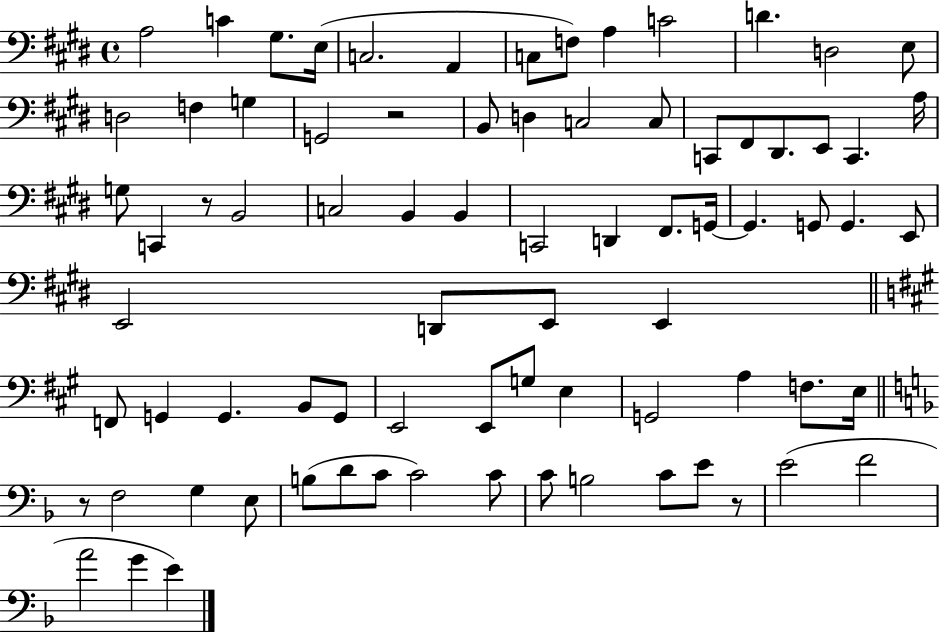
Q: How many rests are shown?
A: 4